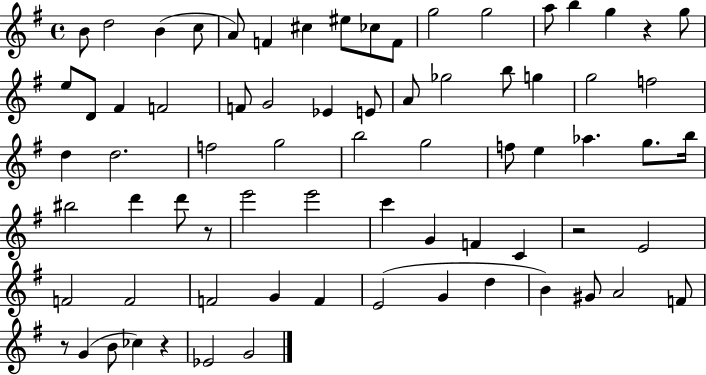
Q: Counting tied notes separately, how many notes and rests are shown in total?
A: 73